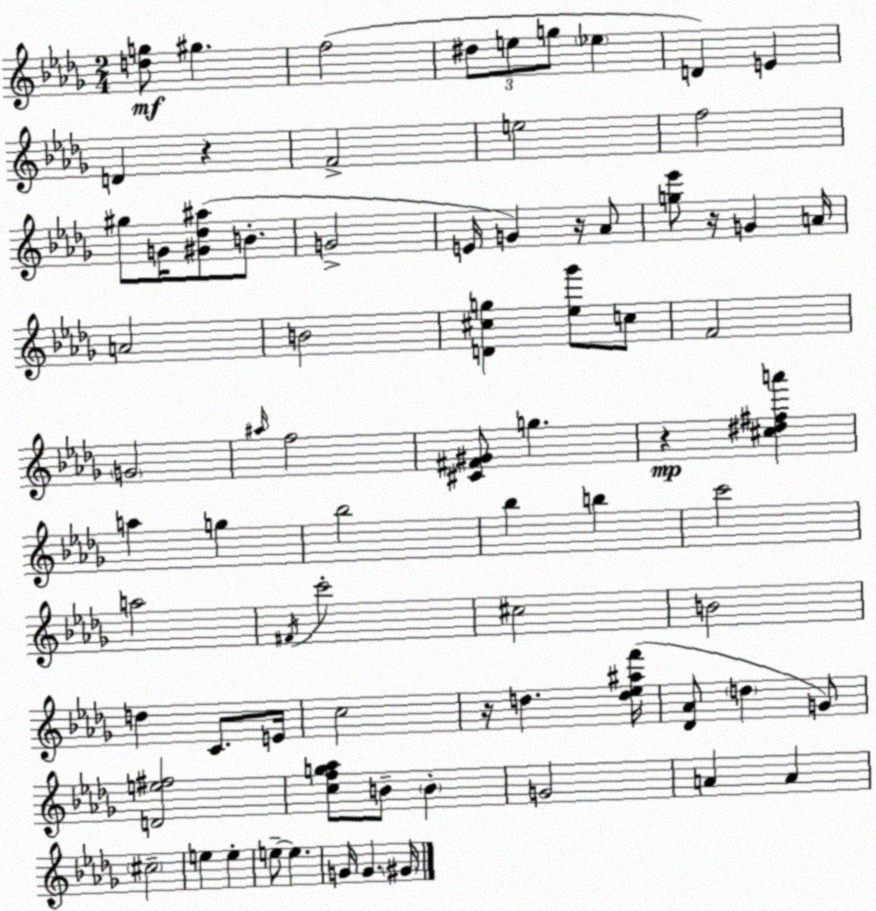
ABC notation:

X:1
T:
M:2/4
L:1/8
K:Bbm
!mf![=d=g] ^g3 | (f4 | (3^d =e =g _e2 | =D2) =E2 |
=D2 z2 | !accent!F4 | =e4 | f4 |
^g =G/2 ([^Gd^a] .=B3/2 | !accent!=G4 | =E/2 =G2) z/2 A | [=ge'] z/2 =G2 =A/2 |
=A4 | =B4 | [=D^c=g]2 [e_g'] =c | F4 |
=G4 | {^a/2} f4 | [^C^F^G] =g3 | !mp!z2 [^c^d^f=a']2 |
=a2 =g2 | b4 | b2 =b2 | c'4 |
=a4 | {/^F/2} .c'4 | ^c4 | =B4 |
=d2 C3/2 =E/2 | c4 | z/2 =d3 ([=de^af']/2 | [DA] =d2 =G) |
[=D=e^f]4 | [cf=ga] !tenuto!=B .=B2 | =G4 | =A2 =A2 |
!tenuto!^c4 | =e2 .=e2 | !tenuto!=e- =e3 | =G/2 =G3 ^G/2 |]